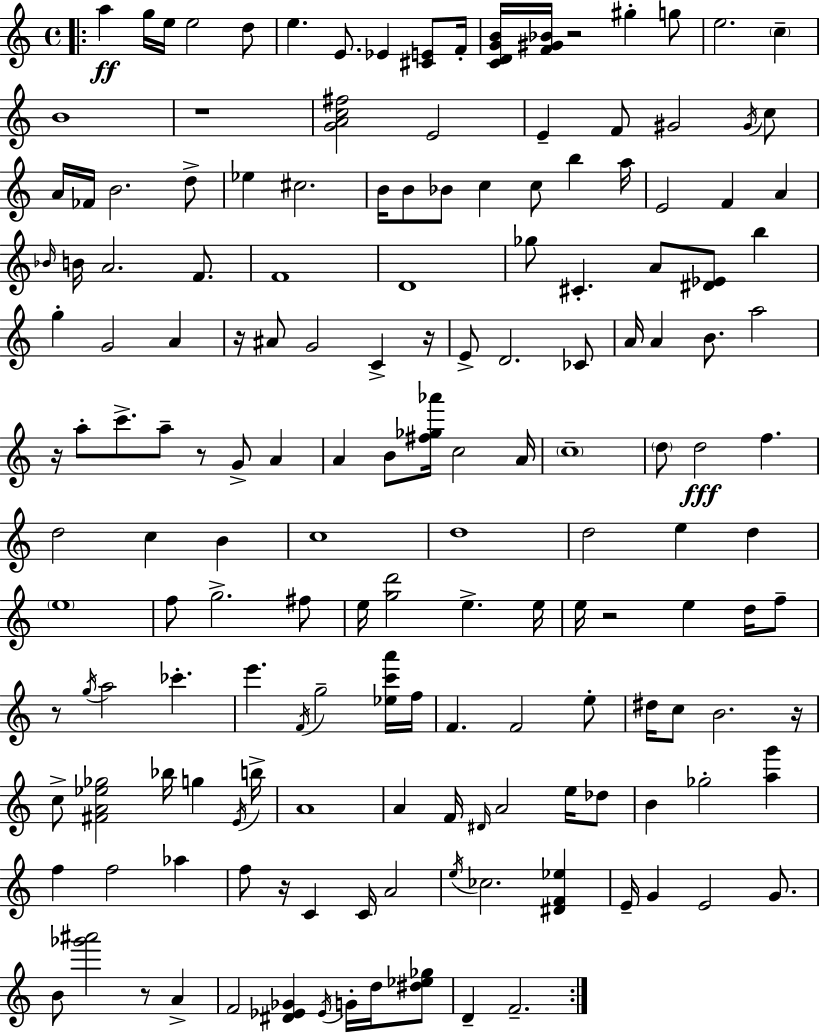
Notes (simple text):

A5/q G5/s E5/s E5/h D5/e E5/q. E4/e. Eb4/q [C#4,E4]/e F4/s [C4,D4,G4,B4]/s [F4,G#4,Bb4]/s R/h G#5/q G5/e E5/h. C5/q B4/w R/w [G4,A4,C5,F#5]/h E4/h E4/q F4/e G#4/h {G#4/s} C5/e A4/s Fb4/s B4/h. D5/e Eb5/q C#5/h. B4/s B4/e Bb4/e C5/q C5/e B5/q A5/s E4/h F4/q A4/q {Bb4/s} B4/s A4/h. F4/e. F4/w D4/w Gb5/e C#4/q. A4/e [D#4,Eb4]/e B5/q G5/q G4/h A4/q R/s A#4/e G4/h C4/q R/s E4/e D4/h. Cb4/e A4/s A4/q B4/e. A5/h R/s A5/e C6/e. A5/e R/e G4/e A4/q A4/q B4/e [F#5,Gb5,Ab6]/s C5/h A4/s C5/w D5/e D5/h F5/q. D5/h C5/q B4/q C5/w D5/w D5/h E5/q D5/q E5/w F5/e G5/h. F#5/e E5/s [G5,D6]/h E5/q. E5/s E5/s R/h E5/q D5/s F5/e R/e {G5/s} A5/h Cb6/q. E6/q. {F4/s} G5/h [Eb5,C6,A6]/s F5/s F4/q. F4/h E5/e D#5/s C5/e B4/h. R/s C5/e [F#4,A4,Eb5,Gb5]/h Bb5/s G5/q {E4/s} B5/s A4/w A4/q F4/s {D#4/s} A4/h E5/s Db5/e B4/q Gb5/h [A5,G6]/q F5/q F5/h Ab5/q F5/e R/s C4/q C4/s A4/h {E5/s} Cb5/h. [D#4,F4,Eb5]/q E4/s G4/q E4/h G4/e. B4/e [Gb6,A#6]/h R/e A4/q F4/h [D#4,Eb4,Gb4]/q {Eb4/s} G4/s D5/s [D#5,Eb5,Gb5]/e D4/q F4/h.